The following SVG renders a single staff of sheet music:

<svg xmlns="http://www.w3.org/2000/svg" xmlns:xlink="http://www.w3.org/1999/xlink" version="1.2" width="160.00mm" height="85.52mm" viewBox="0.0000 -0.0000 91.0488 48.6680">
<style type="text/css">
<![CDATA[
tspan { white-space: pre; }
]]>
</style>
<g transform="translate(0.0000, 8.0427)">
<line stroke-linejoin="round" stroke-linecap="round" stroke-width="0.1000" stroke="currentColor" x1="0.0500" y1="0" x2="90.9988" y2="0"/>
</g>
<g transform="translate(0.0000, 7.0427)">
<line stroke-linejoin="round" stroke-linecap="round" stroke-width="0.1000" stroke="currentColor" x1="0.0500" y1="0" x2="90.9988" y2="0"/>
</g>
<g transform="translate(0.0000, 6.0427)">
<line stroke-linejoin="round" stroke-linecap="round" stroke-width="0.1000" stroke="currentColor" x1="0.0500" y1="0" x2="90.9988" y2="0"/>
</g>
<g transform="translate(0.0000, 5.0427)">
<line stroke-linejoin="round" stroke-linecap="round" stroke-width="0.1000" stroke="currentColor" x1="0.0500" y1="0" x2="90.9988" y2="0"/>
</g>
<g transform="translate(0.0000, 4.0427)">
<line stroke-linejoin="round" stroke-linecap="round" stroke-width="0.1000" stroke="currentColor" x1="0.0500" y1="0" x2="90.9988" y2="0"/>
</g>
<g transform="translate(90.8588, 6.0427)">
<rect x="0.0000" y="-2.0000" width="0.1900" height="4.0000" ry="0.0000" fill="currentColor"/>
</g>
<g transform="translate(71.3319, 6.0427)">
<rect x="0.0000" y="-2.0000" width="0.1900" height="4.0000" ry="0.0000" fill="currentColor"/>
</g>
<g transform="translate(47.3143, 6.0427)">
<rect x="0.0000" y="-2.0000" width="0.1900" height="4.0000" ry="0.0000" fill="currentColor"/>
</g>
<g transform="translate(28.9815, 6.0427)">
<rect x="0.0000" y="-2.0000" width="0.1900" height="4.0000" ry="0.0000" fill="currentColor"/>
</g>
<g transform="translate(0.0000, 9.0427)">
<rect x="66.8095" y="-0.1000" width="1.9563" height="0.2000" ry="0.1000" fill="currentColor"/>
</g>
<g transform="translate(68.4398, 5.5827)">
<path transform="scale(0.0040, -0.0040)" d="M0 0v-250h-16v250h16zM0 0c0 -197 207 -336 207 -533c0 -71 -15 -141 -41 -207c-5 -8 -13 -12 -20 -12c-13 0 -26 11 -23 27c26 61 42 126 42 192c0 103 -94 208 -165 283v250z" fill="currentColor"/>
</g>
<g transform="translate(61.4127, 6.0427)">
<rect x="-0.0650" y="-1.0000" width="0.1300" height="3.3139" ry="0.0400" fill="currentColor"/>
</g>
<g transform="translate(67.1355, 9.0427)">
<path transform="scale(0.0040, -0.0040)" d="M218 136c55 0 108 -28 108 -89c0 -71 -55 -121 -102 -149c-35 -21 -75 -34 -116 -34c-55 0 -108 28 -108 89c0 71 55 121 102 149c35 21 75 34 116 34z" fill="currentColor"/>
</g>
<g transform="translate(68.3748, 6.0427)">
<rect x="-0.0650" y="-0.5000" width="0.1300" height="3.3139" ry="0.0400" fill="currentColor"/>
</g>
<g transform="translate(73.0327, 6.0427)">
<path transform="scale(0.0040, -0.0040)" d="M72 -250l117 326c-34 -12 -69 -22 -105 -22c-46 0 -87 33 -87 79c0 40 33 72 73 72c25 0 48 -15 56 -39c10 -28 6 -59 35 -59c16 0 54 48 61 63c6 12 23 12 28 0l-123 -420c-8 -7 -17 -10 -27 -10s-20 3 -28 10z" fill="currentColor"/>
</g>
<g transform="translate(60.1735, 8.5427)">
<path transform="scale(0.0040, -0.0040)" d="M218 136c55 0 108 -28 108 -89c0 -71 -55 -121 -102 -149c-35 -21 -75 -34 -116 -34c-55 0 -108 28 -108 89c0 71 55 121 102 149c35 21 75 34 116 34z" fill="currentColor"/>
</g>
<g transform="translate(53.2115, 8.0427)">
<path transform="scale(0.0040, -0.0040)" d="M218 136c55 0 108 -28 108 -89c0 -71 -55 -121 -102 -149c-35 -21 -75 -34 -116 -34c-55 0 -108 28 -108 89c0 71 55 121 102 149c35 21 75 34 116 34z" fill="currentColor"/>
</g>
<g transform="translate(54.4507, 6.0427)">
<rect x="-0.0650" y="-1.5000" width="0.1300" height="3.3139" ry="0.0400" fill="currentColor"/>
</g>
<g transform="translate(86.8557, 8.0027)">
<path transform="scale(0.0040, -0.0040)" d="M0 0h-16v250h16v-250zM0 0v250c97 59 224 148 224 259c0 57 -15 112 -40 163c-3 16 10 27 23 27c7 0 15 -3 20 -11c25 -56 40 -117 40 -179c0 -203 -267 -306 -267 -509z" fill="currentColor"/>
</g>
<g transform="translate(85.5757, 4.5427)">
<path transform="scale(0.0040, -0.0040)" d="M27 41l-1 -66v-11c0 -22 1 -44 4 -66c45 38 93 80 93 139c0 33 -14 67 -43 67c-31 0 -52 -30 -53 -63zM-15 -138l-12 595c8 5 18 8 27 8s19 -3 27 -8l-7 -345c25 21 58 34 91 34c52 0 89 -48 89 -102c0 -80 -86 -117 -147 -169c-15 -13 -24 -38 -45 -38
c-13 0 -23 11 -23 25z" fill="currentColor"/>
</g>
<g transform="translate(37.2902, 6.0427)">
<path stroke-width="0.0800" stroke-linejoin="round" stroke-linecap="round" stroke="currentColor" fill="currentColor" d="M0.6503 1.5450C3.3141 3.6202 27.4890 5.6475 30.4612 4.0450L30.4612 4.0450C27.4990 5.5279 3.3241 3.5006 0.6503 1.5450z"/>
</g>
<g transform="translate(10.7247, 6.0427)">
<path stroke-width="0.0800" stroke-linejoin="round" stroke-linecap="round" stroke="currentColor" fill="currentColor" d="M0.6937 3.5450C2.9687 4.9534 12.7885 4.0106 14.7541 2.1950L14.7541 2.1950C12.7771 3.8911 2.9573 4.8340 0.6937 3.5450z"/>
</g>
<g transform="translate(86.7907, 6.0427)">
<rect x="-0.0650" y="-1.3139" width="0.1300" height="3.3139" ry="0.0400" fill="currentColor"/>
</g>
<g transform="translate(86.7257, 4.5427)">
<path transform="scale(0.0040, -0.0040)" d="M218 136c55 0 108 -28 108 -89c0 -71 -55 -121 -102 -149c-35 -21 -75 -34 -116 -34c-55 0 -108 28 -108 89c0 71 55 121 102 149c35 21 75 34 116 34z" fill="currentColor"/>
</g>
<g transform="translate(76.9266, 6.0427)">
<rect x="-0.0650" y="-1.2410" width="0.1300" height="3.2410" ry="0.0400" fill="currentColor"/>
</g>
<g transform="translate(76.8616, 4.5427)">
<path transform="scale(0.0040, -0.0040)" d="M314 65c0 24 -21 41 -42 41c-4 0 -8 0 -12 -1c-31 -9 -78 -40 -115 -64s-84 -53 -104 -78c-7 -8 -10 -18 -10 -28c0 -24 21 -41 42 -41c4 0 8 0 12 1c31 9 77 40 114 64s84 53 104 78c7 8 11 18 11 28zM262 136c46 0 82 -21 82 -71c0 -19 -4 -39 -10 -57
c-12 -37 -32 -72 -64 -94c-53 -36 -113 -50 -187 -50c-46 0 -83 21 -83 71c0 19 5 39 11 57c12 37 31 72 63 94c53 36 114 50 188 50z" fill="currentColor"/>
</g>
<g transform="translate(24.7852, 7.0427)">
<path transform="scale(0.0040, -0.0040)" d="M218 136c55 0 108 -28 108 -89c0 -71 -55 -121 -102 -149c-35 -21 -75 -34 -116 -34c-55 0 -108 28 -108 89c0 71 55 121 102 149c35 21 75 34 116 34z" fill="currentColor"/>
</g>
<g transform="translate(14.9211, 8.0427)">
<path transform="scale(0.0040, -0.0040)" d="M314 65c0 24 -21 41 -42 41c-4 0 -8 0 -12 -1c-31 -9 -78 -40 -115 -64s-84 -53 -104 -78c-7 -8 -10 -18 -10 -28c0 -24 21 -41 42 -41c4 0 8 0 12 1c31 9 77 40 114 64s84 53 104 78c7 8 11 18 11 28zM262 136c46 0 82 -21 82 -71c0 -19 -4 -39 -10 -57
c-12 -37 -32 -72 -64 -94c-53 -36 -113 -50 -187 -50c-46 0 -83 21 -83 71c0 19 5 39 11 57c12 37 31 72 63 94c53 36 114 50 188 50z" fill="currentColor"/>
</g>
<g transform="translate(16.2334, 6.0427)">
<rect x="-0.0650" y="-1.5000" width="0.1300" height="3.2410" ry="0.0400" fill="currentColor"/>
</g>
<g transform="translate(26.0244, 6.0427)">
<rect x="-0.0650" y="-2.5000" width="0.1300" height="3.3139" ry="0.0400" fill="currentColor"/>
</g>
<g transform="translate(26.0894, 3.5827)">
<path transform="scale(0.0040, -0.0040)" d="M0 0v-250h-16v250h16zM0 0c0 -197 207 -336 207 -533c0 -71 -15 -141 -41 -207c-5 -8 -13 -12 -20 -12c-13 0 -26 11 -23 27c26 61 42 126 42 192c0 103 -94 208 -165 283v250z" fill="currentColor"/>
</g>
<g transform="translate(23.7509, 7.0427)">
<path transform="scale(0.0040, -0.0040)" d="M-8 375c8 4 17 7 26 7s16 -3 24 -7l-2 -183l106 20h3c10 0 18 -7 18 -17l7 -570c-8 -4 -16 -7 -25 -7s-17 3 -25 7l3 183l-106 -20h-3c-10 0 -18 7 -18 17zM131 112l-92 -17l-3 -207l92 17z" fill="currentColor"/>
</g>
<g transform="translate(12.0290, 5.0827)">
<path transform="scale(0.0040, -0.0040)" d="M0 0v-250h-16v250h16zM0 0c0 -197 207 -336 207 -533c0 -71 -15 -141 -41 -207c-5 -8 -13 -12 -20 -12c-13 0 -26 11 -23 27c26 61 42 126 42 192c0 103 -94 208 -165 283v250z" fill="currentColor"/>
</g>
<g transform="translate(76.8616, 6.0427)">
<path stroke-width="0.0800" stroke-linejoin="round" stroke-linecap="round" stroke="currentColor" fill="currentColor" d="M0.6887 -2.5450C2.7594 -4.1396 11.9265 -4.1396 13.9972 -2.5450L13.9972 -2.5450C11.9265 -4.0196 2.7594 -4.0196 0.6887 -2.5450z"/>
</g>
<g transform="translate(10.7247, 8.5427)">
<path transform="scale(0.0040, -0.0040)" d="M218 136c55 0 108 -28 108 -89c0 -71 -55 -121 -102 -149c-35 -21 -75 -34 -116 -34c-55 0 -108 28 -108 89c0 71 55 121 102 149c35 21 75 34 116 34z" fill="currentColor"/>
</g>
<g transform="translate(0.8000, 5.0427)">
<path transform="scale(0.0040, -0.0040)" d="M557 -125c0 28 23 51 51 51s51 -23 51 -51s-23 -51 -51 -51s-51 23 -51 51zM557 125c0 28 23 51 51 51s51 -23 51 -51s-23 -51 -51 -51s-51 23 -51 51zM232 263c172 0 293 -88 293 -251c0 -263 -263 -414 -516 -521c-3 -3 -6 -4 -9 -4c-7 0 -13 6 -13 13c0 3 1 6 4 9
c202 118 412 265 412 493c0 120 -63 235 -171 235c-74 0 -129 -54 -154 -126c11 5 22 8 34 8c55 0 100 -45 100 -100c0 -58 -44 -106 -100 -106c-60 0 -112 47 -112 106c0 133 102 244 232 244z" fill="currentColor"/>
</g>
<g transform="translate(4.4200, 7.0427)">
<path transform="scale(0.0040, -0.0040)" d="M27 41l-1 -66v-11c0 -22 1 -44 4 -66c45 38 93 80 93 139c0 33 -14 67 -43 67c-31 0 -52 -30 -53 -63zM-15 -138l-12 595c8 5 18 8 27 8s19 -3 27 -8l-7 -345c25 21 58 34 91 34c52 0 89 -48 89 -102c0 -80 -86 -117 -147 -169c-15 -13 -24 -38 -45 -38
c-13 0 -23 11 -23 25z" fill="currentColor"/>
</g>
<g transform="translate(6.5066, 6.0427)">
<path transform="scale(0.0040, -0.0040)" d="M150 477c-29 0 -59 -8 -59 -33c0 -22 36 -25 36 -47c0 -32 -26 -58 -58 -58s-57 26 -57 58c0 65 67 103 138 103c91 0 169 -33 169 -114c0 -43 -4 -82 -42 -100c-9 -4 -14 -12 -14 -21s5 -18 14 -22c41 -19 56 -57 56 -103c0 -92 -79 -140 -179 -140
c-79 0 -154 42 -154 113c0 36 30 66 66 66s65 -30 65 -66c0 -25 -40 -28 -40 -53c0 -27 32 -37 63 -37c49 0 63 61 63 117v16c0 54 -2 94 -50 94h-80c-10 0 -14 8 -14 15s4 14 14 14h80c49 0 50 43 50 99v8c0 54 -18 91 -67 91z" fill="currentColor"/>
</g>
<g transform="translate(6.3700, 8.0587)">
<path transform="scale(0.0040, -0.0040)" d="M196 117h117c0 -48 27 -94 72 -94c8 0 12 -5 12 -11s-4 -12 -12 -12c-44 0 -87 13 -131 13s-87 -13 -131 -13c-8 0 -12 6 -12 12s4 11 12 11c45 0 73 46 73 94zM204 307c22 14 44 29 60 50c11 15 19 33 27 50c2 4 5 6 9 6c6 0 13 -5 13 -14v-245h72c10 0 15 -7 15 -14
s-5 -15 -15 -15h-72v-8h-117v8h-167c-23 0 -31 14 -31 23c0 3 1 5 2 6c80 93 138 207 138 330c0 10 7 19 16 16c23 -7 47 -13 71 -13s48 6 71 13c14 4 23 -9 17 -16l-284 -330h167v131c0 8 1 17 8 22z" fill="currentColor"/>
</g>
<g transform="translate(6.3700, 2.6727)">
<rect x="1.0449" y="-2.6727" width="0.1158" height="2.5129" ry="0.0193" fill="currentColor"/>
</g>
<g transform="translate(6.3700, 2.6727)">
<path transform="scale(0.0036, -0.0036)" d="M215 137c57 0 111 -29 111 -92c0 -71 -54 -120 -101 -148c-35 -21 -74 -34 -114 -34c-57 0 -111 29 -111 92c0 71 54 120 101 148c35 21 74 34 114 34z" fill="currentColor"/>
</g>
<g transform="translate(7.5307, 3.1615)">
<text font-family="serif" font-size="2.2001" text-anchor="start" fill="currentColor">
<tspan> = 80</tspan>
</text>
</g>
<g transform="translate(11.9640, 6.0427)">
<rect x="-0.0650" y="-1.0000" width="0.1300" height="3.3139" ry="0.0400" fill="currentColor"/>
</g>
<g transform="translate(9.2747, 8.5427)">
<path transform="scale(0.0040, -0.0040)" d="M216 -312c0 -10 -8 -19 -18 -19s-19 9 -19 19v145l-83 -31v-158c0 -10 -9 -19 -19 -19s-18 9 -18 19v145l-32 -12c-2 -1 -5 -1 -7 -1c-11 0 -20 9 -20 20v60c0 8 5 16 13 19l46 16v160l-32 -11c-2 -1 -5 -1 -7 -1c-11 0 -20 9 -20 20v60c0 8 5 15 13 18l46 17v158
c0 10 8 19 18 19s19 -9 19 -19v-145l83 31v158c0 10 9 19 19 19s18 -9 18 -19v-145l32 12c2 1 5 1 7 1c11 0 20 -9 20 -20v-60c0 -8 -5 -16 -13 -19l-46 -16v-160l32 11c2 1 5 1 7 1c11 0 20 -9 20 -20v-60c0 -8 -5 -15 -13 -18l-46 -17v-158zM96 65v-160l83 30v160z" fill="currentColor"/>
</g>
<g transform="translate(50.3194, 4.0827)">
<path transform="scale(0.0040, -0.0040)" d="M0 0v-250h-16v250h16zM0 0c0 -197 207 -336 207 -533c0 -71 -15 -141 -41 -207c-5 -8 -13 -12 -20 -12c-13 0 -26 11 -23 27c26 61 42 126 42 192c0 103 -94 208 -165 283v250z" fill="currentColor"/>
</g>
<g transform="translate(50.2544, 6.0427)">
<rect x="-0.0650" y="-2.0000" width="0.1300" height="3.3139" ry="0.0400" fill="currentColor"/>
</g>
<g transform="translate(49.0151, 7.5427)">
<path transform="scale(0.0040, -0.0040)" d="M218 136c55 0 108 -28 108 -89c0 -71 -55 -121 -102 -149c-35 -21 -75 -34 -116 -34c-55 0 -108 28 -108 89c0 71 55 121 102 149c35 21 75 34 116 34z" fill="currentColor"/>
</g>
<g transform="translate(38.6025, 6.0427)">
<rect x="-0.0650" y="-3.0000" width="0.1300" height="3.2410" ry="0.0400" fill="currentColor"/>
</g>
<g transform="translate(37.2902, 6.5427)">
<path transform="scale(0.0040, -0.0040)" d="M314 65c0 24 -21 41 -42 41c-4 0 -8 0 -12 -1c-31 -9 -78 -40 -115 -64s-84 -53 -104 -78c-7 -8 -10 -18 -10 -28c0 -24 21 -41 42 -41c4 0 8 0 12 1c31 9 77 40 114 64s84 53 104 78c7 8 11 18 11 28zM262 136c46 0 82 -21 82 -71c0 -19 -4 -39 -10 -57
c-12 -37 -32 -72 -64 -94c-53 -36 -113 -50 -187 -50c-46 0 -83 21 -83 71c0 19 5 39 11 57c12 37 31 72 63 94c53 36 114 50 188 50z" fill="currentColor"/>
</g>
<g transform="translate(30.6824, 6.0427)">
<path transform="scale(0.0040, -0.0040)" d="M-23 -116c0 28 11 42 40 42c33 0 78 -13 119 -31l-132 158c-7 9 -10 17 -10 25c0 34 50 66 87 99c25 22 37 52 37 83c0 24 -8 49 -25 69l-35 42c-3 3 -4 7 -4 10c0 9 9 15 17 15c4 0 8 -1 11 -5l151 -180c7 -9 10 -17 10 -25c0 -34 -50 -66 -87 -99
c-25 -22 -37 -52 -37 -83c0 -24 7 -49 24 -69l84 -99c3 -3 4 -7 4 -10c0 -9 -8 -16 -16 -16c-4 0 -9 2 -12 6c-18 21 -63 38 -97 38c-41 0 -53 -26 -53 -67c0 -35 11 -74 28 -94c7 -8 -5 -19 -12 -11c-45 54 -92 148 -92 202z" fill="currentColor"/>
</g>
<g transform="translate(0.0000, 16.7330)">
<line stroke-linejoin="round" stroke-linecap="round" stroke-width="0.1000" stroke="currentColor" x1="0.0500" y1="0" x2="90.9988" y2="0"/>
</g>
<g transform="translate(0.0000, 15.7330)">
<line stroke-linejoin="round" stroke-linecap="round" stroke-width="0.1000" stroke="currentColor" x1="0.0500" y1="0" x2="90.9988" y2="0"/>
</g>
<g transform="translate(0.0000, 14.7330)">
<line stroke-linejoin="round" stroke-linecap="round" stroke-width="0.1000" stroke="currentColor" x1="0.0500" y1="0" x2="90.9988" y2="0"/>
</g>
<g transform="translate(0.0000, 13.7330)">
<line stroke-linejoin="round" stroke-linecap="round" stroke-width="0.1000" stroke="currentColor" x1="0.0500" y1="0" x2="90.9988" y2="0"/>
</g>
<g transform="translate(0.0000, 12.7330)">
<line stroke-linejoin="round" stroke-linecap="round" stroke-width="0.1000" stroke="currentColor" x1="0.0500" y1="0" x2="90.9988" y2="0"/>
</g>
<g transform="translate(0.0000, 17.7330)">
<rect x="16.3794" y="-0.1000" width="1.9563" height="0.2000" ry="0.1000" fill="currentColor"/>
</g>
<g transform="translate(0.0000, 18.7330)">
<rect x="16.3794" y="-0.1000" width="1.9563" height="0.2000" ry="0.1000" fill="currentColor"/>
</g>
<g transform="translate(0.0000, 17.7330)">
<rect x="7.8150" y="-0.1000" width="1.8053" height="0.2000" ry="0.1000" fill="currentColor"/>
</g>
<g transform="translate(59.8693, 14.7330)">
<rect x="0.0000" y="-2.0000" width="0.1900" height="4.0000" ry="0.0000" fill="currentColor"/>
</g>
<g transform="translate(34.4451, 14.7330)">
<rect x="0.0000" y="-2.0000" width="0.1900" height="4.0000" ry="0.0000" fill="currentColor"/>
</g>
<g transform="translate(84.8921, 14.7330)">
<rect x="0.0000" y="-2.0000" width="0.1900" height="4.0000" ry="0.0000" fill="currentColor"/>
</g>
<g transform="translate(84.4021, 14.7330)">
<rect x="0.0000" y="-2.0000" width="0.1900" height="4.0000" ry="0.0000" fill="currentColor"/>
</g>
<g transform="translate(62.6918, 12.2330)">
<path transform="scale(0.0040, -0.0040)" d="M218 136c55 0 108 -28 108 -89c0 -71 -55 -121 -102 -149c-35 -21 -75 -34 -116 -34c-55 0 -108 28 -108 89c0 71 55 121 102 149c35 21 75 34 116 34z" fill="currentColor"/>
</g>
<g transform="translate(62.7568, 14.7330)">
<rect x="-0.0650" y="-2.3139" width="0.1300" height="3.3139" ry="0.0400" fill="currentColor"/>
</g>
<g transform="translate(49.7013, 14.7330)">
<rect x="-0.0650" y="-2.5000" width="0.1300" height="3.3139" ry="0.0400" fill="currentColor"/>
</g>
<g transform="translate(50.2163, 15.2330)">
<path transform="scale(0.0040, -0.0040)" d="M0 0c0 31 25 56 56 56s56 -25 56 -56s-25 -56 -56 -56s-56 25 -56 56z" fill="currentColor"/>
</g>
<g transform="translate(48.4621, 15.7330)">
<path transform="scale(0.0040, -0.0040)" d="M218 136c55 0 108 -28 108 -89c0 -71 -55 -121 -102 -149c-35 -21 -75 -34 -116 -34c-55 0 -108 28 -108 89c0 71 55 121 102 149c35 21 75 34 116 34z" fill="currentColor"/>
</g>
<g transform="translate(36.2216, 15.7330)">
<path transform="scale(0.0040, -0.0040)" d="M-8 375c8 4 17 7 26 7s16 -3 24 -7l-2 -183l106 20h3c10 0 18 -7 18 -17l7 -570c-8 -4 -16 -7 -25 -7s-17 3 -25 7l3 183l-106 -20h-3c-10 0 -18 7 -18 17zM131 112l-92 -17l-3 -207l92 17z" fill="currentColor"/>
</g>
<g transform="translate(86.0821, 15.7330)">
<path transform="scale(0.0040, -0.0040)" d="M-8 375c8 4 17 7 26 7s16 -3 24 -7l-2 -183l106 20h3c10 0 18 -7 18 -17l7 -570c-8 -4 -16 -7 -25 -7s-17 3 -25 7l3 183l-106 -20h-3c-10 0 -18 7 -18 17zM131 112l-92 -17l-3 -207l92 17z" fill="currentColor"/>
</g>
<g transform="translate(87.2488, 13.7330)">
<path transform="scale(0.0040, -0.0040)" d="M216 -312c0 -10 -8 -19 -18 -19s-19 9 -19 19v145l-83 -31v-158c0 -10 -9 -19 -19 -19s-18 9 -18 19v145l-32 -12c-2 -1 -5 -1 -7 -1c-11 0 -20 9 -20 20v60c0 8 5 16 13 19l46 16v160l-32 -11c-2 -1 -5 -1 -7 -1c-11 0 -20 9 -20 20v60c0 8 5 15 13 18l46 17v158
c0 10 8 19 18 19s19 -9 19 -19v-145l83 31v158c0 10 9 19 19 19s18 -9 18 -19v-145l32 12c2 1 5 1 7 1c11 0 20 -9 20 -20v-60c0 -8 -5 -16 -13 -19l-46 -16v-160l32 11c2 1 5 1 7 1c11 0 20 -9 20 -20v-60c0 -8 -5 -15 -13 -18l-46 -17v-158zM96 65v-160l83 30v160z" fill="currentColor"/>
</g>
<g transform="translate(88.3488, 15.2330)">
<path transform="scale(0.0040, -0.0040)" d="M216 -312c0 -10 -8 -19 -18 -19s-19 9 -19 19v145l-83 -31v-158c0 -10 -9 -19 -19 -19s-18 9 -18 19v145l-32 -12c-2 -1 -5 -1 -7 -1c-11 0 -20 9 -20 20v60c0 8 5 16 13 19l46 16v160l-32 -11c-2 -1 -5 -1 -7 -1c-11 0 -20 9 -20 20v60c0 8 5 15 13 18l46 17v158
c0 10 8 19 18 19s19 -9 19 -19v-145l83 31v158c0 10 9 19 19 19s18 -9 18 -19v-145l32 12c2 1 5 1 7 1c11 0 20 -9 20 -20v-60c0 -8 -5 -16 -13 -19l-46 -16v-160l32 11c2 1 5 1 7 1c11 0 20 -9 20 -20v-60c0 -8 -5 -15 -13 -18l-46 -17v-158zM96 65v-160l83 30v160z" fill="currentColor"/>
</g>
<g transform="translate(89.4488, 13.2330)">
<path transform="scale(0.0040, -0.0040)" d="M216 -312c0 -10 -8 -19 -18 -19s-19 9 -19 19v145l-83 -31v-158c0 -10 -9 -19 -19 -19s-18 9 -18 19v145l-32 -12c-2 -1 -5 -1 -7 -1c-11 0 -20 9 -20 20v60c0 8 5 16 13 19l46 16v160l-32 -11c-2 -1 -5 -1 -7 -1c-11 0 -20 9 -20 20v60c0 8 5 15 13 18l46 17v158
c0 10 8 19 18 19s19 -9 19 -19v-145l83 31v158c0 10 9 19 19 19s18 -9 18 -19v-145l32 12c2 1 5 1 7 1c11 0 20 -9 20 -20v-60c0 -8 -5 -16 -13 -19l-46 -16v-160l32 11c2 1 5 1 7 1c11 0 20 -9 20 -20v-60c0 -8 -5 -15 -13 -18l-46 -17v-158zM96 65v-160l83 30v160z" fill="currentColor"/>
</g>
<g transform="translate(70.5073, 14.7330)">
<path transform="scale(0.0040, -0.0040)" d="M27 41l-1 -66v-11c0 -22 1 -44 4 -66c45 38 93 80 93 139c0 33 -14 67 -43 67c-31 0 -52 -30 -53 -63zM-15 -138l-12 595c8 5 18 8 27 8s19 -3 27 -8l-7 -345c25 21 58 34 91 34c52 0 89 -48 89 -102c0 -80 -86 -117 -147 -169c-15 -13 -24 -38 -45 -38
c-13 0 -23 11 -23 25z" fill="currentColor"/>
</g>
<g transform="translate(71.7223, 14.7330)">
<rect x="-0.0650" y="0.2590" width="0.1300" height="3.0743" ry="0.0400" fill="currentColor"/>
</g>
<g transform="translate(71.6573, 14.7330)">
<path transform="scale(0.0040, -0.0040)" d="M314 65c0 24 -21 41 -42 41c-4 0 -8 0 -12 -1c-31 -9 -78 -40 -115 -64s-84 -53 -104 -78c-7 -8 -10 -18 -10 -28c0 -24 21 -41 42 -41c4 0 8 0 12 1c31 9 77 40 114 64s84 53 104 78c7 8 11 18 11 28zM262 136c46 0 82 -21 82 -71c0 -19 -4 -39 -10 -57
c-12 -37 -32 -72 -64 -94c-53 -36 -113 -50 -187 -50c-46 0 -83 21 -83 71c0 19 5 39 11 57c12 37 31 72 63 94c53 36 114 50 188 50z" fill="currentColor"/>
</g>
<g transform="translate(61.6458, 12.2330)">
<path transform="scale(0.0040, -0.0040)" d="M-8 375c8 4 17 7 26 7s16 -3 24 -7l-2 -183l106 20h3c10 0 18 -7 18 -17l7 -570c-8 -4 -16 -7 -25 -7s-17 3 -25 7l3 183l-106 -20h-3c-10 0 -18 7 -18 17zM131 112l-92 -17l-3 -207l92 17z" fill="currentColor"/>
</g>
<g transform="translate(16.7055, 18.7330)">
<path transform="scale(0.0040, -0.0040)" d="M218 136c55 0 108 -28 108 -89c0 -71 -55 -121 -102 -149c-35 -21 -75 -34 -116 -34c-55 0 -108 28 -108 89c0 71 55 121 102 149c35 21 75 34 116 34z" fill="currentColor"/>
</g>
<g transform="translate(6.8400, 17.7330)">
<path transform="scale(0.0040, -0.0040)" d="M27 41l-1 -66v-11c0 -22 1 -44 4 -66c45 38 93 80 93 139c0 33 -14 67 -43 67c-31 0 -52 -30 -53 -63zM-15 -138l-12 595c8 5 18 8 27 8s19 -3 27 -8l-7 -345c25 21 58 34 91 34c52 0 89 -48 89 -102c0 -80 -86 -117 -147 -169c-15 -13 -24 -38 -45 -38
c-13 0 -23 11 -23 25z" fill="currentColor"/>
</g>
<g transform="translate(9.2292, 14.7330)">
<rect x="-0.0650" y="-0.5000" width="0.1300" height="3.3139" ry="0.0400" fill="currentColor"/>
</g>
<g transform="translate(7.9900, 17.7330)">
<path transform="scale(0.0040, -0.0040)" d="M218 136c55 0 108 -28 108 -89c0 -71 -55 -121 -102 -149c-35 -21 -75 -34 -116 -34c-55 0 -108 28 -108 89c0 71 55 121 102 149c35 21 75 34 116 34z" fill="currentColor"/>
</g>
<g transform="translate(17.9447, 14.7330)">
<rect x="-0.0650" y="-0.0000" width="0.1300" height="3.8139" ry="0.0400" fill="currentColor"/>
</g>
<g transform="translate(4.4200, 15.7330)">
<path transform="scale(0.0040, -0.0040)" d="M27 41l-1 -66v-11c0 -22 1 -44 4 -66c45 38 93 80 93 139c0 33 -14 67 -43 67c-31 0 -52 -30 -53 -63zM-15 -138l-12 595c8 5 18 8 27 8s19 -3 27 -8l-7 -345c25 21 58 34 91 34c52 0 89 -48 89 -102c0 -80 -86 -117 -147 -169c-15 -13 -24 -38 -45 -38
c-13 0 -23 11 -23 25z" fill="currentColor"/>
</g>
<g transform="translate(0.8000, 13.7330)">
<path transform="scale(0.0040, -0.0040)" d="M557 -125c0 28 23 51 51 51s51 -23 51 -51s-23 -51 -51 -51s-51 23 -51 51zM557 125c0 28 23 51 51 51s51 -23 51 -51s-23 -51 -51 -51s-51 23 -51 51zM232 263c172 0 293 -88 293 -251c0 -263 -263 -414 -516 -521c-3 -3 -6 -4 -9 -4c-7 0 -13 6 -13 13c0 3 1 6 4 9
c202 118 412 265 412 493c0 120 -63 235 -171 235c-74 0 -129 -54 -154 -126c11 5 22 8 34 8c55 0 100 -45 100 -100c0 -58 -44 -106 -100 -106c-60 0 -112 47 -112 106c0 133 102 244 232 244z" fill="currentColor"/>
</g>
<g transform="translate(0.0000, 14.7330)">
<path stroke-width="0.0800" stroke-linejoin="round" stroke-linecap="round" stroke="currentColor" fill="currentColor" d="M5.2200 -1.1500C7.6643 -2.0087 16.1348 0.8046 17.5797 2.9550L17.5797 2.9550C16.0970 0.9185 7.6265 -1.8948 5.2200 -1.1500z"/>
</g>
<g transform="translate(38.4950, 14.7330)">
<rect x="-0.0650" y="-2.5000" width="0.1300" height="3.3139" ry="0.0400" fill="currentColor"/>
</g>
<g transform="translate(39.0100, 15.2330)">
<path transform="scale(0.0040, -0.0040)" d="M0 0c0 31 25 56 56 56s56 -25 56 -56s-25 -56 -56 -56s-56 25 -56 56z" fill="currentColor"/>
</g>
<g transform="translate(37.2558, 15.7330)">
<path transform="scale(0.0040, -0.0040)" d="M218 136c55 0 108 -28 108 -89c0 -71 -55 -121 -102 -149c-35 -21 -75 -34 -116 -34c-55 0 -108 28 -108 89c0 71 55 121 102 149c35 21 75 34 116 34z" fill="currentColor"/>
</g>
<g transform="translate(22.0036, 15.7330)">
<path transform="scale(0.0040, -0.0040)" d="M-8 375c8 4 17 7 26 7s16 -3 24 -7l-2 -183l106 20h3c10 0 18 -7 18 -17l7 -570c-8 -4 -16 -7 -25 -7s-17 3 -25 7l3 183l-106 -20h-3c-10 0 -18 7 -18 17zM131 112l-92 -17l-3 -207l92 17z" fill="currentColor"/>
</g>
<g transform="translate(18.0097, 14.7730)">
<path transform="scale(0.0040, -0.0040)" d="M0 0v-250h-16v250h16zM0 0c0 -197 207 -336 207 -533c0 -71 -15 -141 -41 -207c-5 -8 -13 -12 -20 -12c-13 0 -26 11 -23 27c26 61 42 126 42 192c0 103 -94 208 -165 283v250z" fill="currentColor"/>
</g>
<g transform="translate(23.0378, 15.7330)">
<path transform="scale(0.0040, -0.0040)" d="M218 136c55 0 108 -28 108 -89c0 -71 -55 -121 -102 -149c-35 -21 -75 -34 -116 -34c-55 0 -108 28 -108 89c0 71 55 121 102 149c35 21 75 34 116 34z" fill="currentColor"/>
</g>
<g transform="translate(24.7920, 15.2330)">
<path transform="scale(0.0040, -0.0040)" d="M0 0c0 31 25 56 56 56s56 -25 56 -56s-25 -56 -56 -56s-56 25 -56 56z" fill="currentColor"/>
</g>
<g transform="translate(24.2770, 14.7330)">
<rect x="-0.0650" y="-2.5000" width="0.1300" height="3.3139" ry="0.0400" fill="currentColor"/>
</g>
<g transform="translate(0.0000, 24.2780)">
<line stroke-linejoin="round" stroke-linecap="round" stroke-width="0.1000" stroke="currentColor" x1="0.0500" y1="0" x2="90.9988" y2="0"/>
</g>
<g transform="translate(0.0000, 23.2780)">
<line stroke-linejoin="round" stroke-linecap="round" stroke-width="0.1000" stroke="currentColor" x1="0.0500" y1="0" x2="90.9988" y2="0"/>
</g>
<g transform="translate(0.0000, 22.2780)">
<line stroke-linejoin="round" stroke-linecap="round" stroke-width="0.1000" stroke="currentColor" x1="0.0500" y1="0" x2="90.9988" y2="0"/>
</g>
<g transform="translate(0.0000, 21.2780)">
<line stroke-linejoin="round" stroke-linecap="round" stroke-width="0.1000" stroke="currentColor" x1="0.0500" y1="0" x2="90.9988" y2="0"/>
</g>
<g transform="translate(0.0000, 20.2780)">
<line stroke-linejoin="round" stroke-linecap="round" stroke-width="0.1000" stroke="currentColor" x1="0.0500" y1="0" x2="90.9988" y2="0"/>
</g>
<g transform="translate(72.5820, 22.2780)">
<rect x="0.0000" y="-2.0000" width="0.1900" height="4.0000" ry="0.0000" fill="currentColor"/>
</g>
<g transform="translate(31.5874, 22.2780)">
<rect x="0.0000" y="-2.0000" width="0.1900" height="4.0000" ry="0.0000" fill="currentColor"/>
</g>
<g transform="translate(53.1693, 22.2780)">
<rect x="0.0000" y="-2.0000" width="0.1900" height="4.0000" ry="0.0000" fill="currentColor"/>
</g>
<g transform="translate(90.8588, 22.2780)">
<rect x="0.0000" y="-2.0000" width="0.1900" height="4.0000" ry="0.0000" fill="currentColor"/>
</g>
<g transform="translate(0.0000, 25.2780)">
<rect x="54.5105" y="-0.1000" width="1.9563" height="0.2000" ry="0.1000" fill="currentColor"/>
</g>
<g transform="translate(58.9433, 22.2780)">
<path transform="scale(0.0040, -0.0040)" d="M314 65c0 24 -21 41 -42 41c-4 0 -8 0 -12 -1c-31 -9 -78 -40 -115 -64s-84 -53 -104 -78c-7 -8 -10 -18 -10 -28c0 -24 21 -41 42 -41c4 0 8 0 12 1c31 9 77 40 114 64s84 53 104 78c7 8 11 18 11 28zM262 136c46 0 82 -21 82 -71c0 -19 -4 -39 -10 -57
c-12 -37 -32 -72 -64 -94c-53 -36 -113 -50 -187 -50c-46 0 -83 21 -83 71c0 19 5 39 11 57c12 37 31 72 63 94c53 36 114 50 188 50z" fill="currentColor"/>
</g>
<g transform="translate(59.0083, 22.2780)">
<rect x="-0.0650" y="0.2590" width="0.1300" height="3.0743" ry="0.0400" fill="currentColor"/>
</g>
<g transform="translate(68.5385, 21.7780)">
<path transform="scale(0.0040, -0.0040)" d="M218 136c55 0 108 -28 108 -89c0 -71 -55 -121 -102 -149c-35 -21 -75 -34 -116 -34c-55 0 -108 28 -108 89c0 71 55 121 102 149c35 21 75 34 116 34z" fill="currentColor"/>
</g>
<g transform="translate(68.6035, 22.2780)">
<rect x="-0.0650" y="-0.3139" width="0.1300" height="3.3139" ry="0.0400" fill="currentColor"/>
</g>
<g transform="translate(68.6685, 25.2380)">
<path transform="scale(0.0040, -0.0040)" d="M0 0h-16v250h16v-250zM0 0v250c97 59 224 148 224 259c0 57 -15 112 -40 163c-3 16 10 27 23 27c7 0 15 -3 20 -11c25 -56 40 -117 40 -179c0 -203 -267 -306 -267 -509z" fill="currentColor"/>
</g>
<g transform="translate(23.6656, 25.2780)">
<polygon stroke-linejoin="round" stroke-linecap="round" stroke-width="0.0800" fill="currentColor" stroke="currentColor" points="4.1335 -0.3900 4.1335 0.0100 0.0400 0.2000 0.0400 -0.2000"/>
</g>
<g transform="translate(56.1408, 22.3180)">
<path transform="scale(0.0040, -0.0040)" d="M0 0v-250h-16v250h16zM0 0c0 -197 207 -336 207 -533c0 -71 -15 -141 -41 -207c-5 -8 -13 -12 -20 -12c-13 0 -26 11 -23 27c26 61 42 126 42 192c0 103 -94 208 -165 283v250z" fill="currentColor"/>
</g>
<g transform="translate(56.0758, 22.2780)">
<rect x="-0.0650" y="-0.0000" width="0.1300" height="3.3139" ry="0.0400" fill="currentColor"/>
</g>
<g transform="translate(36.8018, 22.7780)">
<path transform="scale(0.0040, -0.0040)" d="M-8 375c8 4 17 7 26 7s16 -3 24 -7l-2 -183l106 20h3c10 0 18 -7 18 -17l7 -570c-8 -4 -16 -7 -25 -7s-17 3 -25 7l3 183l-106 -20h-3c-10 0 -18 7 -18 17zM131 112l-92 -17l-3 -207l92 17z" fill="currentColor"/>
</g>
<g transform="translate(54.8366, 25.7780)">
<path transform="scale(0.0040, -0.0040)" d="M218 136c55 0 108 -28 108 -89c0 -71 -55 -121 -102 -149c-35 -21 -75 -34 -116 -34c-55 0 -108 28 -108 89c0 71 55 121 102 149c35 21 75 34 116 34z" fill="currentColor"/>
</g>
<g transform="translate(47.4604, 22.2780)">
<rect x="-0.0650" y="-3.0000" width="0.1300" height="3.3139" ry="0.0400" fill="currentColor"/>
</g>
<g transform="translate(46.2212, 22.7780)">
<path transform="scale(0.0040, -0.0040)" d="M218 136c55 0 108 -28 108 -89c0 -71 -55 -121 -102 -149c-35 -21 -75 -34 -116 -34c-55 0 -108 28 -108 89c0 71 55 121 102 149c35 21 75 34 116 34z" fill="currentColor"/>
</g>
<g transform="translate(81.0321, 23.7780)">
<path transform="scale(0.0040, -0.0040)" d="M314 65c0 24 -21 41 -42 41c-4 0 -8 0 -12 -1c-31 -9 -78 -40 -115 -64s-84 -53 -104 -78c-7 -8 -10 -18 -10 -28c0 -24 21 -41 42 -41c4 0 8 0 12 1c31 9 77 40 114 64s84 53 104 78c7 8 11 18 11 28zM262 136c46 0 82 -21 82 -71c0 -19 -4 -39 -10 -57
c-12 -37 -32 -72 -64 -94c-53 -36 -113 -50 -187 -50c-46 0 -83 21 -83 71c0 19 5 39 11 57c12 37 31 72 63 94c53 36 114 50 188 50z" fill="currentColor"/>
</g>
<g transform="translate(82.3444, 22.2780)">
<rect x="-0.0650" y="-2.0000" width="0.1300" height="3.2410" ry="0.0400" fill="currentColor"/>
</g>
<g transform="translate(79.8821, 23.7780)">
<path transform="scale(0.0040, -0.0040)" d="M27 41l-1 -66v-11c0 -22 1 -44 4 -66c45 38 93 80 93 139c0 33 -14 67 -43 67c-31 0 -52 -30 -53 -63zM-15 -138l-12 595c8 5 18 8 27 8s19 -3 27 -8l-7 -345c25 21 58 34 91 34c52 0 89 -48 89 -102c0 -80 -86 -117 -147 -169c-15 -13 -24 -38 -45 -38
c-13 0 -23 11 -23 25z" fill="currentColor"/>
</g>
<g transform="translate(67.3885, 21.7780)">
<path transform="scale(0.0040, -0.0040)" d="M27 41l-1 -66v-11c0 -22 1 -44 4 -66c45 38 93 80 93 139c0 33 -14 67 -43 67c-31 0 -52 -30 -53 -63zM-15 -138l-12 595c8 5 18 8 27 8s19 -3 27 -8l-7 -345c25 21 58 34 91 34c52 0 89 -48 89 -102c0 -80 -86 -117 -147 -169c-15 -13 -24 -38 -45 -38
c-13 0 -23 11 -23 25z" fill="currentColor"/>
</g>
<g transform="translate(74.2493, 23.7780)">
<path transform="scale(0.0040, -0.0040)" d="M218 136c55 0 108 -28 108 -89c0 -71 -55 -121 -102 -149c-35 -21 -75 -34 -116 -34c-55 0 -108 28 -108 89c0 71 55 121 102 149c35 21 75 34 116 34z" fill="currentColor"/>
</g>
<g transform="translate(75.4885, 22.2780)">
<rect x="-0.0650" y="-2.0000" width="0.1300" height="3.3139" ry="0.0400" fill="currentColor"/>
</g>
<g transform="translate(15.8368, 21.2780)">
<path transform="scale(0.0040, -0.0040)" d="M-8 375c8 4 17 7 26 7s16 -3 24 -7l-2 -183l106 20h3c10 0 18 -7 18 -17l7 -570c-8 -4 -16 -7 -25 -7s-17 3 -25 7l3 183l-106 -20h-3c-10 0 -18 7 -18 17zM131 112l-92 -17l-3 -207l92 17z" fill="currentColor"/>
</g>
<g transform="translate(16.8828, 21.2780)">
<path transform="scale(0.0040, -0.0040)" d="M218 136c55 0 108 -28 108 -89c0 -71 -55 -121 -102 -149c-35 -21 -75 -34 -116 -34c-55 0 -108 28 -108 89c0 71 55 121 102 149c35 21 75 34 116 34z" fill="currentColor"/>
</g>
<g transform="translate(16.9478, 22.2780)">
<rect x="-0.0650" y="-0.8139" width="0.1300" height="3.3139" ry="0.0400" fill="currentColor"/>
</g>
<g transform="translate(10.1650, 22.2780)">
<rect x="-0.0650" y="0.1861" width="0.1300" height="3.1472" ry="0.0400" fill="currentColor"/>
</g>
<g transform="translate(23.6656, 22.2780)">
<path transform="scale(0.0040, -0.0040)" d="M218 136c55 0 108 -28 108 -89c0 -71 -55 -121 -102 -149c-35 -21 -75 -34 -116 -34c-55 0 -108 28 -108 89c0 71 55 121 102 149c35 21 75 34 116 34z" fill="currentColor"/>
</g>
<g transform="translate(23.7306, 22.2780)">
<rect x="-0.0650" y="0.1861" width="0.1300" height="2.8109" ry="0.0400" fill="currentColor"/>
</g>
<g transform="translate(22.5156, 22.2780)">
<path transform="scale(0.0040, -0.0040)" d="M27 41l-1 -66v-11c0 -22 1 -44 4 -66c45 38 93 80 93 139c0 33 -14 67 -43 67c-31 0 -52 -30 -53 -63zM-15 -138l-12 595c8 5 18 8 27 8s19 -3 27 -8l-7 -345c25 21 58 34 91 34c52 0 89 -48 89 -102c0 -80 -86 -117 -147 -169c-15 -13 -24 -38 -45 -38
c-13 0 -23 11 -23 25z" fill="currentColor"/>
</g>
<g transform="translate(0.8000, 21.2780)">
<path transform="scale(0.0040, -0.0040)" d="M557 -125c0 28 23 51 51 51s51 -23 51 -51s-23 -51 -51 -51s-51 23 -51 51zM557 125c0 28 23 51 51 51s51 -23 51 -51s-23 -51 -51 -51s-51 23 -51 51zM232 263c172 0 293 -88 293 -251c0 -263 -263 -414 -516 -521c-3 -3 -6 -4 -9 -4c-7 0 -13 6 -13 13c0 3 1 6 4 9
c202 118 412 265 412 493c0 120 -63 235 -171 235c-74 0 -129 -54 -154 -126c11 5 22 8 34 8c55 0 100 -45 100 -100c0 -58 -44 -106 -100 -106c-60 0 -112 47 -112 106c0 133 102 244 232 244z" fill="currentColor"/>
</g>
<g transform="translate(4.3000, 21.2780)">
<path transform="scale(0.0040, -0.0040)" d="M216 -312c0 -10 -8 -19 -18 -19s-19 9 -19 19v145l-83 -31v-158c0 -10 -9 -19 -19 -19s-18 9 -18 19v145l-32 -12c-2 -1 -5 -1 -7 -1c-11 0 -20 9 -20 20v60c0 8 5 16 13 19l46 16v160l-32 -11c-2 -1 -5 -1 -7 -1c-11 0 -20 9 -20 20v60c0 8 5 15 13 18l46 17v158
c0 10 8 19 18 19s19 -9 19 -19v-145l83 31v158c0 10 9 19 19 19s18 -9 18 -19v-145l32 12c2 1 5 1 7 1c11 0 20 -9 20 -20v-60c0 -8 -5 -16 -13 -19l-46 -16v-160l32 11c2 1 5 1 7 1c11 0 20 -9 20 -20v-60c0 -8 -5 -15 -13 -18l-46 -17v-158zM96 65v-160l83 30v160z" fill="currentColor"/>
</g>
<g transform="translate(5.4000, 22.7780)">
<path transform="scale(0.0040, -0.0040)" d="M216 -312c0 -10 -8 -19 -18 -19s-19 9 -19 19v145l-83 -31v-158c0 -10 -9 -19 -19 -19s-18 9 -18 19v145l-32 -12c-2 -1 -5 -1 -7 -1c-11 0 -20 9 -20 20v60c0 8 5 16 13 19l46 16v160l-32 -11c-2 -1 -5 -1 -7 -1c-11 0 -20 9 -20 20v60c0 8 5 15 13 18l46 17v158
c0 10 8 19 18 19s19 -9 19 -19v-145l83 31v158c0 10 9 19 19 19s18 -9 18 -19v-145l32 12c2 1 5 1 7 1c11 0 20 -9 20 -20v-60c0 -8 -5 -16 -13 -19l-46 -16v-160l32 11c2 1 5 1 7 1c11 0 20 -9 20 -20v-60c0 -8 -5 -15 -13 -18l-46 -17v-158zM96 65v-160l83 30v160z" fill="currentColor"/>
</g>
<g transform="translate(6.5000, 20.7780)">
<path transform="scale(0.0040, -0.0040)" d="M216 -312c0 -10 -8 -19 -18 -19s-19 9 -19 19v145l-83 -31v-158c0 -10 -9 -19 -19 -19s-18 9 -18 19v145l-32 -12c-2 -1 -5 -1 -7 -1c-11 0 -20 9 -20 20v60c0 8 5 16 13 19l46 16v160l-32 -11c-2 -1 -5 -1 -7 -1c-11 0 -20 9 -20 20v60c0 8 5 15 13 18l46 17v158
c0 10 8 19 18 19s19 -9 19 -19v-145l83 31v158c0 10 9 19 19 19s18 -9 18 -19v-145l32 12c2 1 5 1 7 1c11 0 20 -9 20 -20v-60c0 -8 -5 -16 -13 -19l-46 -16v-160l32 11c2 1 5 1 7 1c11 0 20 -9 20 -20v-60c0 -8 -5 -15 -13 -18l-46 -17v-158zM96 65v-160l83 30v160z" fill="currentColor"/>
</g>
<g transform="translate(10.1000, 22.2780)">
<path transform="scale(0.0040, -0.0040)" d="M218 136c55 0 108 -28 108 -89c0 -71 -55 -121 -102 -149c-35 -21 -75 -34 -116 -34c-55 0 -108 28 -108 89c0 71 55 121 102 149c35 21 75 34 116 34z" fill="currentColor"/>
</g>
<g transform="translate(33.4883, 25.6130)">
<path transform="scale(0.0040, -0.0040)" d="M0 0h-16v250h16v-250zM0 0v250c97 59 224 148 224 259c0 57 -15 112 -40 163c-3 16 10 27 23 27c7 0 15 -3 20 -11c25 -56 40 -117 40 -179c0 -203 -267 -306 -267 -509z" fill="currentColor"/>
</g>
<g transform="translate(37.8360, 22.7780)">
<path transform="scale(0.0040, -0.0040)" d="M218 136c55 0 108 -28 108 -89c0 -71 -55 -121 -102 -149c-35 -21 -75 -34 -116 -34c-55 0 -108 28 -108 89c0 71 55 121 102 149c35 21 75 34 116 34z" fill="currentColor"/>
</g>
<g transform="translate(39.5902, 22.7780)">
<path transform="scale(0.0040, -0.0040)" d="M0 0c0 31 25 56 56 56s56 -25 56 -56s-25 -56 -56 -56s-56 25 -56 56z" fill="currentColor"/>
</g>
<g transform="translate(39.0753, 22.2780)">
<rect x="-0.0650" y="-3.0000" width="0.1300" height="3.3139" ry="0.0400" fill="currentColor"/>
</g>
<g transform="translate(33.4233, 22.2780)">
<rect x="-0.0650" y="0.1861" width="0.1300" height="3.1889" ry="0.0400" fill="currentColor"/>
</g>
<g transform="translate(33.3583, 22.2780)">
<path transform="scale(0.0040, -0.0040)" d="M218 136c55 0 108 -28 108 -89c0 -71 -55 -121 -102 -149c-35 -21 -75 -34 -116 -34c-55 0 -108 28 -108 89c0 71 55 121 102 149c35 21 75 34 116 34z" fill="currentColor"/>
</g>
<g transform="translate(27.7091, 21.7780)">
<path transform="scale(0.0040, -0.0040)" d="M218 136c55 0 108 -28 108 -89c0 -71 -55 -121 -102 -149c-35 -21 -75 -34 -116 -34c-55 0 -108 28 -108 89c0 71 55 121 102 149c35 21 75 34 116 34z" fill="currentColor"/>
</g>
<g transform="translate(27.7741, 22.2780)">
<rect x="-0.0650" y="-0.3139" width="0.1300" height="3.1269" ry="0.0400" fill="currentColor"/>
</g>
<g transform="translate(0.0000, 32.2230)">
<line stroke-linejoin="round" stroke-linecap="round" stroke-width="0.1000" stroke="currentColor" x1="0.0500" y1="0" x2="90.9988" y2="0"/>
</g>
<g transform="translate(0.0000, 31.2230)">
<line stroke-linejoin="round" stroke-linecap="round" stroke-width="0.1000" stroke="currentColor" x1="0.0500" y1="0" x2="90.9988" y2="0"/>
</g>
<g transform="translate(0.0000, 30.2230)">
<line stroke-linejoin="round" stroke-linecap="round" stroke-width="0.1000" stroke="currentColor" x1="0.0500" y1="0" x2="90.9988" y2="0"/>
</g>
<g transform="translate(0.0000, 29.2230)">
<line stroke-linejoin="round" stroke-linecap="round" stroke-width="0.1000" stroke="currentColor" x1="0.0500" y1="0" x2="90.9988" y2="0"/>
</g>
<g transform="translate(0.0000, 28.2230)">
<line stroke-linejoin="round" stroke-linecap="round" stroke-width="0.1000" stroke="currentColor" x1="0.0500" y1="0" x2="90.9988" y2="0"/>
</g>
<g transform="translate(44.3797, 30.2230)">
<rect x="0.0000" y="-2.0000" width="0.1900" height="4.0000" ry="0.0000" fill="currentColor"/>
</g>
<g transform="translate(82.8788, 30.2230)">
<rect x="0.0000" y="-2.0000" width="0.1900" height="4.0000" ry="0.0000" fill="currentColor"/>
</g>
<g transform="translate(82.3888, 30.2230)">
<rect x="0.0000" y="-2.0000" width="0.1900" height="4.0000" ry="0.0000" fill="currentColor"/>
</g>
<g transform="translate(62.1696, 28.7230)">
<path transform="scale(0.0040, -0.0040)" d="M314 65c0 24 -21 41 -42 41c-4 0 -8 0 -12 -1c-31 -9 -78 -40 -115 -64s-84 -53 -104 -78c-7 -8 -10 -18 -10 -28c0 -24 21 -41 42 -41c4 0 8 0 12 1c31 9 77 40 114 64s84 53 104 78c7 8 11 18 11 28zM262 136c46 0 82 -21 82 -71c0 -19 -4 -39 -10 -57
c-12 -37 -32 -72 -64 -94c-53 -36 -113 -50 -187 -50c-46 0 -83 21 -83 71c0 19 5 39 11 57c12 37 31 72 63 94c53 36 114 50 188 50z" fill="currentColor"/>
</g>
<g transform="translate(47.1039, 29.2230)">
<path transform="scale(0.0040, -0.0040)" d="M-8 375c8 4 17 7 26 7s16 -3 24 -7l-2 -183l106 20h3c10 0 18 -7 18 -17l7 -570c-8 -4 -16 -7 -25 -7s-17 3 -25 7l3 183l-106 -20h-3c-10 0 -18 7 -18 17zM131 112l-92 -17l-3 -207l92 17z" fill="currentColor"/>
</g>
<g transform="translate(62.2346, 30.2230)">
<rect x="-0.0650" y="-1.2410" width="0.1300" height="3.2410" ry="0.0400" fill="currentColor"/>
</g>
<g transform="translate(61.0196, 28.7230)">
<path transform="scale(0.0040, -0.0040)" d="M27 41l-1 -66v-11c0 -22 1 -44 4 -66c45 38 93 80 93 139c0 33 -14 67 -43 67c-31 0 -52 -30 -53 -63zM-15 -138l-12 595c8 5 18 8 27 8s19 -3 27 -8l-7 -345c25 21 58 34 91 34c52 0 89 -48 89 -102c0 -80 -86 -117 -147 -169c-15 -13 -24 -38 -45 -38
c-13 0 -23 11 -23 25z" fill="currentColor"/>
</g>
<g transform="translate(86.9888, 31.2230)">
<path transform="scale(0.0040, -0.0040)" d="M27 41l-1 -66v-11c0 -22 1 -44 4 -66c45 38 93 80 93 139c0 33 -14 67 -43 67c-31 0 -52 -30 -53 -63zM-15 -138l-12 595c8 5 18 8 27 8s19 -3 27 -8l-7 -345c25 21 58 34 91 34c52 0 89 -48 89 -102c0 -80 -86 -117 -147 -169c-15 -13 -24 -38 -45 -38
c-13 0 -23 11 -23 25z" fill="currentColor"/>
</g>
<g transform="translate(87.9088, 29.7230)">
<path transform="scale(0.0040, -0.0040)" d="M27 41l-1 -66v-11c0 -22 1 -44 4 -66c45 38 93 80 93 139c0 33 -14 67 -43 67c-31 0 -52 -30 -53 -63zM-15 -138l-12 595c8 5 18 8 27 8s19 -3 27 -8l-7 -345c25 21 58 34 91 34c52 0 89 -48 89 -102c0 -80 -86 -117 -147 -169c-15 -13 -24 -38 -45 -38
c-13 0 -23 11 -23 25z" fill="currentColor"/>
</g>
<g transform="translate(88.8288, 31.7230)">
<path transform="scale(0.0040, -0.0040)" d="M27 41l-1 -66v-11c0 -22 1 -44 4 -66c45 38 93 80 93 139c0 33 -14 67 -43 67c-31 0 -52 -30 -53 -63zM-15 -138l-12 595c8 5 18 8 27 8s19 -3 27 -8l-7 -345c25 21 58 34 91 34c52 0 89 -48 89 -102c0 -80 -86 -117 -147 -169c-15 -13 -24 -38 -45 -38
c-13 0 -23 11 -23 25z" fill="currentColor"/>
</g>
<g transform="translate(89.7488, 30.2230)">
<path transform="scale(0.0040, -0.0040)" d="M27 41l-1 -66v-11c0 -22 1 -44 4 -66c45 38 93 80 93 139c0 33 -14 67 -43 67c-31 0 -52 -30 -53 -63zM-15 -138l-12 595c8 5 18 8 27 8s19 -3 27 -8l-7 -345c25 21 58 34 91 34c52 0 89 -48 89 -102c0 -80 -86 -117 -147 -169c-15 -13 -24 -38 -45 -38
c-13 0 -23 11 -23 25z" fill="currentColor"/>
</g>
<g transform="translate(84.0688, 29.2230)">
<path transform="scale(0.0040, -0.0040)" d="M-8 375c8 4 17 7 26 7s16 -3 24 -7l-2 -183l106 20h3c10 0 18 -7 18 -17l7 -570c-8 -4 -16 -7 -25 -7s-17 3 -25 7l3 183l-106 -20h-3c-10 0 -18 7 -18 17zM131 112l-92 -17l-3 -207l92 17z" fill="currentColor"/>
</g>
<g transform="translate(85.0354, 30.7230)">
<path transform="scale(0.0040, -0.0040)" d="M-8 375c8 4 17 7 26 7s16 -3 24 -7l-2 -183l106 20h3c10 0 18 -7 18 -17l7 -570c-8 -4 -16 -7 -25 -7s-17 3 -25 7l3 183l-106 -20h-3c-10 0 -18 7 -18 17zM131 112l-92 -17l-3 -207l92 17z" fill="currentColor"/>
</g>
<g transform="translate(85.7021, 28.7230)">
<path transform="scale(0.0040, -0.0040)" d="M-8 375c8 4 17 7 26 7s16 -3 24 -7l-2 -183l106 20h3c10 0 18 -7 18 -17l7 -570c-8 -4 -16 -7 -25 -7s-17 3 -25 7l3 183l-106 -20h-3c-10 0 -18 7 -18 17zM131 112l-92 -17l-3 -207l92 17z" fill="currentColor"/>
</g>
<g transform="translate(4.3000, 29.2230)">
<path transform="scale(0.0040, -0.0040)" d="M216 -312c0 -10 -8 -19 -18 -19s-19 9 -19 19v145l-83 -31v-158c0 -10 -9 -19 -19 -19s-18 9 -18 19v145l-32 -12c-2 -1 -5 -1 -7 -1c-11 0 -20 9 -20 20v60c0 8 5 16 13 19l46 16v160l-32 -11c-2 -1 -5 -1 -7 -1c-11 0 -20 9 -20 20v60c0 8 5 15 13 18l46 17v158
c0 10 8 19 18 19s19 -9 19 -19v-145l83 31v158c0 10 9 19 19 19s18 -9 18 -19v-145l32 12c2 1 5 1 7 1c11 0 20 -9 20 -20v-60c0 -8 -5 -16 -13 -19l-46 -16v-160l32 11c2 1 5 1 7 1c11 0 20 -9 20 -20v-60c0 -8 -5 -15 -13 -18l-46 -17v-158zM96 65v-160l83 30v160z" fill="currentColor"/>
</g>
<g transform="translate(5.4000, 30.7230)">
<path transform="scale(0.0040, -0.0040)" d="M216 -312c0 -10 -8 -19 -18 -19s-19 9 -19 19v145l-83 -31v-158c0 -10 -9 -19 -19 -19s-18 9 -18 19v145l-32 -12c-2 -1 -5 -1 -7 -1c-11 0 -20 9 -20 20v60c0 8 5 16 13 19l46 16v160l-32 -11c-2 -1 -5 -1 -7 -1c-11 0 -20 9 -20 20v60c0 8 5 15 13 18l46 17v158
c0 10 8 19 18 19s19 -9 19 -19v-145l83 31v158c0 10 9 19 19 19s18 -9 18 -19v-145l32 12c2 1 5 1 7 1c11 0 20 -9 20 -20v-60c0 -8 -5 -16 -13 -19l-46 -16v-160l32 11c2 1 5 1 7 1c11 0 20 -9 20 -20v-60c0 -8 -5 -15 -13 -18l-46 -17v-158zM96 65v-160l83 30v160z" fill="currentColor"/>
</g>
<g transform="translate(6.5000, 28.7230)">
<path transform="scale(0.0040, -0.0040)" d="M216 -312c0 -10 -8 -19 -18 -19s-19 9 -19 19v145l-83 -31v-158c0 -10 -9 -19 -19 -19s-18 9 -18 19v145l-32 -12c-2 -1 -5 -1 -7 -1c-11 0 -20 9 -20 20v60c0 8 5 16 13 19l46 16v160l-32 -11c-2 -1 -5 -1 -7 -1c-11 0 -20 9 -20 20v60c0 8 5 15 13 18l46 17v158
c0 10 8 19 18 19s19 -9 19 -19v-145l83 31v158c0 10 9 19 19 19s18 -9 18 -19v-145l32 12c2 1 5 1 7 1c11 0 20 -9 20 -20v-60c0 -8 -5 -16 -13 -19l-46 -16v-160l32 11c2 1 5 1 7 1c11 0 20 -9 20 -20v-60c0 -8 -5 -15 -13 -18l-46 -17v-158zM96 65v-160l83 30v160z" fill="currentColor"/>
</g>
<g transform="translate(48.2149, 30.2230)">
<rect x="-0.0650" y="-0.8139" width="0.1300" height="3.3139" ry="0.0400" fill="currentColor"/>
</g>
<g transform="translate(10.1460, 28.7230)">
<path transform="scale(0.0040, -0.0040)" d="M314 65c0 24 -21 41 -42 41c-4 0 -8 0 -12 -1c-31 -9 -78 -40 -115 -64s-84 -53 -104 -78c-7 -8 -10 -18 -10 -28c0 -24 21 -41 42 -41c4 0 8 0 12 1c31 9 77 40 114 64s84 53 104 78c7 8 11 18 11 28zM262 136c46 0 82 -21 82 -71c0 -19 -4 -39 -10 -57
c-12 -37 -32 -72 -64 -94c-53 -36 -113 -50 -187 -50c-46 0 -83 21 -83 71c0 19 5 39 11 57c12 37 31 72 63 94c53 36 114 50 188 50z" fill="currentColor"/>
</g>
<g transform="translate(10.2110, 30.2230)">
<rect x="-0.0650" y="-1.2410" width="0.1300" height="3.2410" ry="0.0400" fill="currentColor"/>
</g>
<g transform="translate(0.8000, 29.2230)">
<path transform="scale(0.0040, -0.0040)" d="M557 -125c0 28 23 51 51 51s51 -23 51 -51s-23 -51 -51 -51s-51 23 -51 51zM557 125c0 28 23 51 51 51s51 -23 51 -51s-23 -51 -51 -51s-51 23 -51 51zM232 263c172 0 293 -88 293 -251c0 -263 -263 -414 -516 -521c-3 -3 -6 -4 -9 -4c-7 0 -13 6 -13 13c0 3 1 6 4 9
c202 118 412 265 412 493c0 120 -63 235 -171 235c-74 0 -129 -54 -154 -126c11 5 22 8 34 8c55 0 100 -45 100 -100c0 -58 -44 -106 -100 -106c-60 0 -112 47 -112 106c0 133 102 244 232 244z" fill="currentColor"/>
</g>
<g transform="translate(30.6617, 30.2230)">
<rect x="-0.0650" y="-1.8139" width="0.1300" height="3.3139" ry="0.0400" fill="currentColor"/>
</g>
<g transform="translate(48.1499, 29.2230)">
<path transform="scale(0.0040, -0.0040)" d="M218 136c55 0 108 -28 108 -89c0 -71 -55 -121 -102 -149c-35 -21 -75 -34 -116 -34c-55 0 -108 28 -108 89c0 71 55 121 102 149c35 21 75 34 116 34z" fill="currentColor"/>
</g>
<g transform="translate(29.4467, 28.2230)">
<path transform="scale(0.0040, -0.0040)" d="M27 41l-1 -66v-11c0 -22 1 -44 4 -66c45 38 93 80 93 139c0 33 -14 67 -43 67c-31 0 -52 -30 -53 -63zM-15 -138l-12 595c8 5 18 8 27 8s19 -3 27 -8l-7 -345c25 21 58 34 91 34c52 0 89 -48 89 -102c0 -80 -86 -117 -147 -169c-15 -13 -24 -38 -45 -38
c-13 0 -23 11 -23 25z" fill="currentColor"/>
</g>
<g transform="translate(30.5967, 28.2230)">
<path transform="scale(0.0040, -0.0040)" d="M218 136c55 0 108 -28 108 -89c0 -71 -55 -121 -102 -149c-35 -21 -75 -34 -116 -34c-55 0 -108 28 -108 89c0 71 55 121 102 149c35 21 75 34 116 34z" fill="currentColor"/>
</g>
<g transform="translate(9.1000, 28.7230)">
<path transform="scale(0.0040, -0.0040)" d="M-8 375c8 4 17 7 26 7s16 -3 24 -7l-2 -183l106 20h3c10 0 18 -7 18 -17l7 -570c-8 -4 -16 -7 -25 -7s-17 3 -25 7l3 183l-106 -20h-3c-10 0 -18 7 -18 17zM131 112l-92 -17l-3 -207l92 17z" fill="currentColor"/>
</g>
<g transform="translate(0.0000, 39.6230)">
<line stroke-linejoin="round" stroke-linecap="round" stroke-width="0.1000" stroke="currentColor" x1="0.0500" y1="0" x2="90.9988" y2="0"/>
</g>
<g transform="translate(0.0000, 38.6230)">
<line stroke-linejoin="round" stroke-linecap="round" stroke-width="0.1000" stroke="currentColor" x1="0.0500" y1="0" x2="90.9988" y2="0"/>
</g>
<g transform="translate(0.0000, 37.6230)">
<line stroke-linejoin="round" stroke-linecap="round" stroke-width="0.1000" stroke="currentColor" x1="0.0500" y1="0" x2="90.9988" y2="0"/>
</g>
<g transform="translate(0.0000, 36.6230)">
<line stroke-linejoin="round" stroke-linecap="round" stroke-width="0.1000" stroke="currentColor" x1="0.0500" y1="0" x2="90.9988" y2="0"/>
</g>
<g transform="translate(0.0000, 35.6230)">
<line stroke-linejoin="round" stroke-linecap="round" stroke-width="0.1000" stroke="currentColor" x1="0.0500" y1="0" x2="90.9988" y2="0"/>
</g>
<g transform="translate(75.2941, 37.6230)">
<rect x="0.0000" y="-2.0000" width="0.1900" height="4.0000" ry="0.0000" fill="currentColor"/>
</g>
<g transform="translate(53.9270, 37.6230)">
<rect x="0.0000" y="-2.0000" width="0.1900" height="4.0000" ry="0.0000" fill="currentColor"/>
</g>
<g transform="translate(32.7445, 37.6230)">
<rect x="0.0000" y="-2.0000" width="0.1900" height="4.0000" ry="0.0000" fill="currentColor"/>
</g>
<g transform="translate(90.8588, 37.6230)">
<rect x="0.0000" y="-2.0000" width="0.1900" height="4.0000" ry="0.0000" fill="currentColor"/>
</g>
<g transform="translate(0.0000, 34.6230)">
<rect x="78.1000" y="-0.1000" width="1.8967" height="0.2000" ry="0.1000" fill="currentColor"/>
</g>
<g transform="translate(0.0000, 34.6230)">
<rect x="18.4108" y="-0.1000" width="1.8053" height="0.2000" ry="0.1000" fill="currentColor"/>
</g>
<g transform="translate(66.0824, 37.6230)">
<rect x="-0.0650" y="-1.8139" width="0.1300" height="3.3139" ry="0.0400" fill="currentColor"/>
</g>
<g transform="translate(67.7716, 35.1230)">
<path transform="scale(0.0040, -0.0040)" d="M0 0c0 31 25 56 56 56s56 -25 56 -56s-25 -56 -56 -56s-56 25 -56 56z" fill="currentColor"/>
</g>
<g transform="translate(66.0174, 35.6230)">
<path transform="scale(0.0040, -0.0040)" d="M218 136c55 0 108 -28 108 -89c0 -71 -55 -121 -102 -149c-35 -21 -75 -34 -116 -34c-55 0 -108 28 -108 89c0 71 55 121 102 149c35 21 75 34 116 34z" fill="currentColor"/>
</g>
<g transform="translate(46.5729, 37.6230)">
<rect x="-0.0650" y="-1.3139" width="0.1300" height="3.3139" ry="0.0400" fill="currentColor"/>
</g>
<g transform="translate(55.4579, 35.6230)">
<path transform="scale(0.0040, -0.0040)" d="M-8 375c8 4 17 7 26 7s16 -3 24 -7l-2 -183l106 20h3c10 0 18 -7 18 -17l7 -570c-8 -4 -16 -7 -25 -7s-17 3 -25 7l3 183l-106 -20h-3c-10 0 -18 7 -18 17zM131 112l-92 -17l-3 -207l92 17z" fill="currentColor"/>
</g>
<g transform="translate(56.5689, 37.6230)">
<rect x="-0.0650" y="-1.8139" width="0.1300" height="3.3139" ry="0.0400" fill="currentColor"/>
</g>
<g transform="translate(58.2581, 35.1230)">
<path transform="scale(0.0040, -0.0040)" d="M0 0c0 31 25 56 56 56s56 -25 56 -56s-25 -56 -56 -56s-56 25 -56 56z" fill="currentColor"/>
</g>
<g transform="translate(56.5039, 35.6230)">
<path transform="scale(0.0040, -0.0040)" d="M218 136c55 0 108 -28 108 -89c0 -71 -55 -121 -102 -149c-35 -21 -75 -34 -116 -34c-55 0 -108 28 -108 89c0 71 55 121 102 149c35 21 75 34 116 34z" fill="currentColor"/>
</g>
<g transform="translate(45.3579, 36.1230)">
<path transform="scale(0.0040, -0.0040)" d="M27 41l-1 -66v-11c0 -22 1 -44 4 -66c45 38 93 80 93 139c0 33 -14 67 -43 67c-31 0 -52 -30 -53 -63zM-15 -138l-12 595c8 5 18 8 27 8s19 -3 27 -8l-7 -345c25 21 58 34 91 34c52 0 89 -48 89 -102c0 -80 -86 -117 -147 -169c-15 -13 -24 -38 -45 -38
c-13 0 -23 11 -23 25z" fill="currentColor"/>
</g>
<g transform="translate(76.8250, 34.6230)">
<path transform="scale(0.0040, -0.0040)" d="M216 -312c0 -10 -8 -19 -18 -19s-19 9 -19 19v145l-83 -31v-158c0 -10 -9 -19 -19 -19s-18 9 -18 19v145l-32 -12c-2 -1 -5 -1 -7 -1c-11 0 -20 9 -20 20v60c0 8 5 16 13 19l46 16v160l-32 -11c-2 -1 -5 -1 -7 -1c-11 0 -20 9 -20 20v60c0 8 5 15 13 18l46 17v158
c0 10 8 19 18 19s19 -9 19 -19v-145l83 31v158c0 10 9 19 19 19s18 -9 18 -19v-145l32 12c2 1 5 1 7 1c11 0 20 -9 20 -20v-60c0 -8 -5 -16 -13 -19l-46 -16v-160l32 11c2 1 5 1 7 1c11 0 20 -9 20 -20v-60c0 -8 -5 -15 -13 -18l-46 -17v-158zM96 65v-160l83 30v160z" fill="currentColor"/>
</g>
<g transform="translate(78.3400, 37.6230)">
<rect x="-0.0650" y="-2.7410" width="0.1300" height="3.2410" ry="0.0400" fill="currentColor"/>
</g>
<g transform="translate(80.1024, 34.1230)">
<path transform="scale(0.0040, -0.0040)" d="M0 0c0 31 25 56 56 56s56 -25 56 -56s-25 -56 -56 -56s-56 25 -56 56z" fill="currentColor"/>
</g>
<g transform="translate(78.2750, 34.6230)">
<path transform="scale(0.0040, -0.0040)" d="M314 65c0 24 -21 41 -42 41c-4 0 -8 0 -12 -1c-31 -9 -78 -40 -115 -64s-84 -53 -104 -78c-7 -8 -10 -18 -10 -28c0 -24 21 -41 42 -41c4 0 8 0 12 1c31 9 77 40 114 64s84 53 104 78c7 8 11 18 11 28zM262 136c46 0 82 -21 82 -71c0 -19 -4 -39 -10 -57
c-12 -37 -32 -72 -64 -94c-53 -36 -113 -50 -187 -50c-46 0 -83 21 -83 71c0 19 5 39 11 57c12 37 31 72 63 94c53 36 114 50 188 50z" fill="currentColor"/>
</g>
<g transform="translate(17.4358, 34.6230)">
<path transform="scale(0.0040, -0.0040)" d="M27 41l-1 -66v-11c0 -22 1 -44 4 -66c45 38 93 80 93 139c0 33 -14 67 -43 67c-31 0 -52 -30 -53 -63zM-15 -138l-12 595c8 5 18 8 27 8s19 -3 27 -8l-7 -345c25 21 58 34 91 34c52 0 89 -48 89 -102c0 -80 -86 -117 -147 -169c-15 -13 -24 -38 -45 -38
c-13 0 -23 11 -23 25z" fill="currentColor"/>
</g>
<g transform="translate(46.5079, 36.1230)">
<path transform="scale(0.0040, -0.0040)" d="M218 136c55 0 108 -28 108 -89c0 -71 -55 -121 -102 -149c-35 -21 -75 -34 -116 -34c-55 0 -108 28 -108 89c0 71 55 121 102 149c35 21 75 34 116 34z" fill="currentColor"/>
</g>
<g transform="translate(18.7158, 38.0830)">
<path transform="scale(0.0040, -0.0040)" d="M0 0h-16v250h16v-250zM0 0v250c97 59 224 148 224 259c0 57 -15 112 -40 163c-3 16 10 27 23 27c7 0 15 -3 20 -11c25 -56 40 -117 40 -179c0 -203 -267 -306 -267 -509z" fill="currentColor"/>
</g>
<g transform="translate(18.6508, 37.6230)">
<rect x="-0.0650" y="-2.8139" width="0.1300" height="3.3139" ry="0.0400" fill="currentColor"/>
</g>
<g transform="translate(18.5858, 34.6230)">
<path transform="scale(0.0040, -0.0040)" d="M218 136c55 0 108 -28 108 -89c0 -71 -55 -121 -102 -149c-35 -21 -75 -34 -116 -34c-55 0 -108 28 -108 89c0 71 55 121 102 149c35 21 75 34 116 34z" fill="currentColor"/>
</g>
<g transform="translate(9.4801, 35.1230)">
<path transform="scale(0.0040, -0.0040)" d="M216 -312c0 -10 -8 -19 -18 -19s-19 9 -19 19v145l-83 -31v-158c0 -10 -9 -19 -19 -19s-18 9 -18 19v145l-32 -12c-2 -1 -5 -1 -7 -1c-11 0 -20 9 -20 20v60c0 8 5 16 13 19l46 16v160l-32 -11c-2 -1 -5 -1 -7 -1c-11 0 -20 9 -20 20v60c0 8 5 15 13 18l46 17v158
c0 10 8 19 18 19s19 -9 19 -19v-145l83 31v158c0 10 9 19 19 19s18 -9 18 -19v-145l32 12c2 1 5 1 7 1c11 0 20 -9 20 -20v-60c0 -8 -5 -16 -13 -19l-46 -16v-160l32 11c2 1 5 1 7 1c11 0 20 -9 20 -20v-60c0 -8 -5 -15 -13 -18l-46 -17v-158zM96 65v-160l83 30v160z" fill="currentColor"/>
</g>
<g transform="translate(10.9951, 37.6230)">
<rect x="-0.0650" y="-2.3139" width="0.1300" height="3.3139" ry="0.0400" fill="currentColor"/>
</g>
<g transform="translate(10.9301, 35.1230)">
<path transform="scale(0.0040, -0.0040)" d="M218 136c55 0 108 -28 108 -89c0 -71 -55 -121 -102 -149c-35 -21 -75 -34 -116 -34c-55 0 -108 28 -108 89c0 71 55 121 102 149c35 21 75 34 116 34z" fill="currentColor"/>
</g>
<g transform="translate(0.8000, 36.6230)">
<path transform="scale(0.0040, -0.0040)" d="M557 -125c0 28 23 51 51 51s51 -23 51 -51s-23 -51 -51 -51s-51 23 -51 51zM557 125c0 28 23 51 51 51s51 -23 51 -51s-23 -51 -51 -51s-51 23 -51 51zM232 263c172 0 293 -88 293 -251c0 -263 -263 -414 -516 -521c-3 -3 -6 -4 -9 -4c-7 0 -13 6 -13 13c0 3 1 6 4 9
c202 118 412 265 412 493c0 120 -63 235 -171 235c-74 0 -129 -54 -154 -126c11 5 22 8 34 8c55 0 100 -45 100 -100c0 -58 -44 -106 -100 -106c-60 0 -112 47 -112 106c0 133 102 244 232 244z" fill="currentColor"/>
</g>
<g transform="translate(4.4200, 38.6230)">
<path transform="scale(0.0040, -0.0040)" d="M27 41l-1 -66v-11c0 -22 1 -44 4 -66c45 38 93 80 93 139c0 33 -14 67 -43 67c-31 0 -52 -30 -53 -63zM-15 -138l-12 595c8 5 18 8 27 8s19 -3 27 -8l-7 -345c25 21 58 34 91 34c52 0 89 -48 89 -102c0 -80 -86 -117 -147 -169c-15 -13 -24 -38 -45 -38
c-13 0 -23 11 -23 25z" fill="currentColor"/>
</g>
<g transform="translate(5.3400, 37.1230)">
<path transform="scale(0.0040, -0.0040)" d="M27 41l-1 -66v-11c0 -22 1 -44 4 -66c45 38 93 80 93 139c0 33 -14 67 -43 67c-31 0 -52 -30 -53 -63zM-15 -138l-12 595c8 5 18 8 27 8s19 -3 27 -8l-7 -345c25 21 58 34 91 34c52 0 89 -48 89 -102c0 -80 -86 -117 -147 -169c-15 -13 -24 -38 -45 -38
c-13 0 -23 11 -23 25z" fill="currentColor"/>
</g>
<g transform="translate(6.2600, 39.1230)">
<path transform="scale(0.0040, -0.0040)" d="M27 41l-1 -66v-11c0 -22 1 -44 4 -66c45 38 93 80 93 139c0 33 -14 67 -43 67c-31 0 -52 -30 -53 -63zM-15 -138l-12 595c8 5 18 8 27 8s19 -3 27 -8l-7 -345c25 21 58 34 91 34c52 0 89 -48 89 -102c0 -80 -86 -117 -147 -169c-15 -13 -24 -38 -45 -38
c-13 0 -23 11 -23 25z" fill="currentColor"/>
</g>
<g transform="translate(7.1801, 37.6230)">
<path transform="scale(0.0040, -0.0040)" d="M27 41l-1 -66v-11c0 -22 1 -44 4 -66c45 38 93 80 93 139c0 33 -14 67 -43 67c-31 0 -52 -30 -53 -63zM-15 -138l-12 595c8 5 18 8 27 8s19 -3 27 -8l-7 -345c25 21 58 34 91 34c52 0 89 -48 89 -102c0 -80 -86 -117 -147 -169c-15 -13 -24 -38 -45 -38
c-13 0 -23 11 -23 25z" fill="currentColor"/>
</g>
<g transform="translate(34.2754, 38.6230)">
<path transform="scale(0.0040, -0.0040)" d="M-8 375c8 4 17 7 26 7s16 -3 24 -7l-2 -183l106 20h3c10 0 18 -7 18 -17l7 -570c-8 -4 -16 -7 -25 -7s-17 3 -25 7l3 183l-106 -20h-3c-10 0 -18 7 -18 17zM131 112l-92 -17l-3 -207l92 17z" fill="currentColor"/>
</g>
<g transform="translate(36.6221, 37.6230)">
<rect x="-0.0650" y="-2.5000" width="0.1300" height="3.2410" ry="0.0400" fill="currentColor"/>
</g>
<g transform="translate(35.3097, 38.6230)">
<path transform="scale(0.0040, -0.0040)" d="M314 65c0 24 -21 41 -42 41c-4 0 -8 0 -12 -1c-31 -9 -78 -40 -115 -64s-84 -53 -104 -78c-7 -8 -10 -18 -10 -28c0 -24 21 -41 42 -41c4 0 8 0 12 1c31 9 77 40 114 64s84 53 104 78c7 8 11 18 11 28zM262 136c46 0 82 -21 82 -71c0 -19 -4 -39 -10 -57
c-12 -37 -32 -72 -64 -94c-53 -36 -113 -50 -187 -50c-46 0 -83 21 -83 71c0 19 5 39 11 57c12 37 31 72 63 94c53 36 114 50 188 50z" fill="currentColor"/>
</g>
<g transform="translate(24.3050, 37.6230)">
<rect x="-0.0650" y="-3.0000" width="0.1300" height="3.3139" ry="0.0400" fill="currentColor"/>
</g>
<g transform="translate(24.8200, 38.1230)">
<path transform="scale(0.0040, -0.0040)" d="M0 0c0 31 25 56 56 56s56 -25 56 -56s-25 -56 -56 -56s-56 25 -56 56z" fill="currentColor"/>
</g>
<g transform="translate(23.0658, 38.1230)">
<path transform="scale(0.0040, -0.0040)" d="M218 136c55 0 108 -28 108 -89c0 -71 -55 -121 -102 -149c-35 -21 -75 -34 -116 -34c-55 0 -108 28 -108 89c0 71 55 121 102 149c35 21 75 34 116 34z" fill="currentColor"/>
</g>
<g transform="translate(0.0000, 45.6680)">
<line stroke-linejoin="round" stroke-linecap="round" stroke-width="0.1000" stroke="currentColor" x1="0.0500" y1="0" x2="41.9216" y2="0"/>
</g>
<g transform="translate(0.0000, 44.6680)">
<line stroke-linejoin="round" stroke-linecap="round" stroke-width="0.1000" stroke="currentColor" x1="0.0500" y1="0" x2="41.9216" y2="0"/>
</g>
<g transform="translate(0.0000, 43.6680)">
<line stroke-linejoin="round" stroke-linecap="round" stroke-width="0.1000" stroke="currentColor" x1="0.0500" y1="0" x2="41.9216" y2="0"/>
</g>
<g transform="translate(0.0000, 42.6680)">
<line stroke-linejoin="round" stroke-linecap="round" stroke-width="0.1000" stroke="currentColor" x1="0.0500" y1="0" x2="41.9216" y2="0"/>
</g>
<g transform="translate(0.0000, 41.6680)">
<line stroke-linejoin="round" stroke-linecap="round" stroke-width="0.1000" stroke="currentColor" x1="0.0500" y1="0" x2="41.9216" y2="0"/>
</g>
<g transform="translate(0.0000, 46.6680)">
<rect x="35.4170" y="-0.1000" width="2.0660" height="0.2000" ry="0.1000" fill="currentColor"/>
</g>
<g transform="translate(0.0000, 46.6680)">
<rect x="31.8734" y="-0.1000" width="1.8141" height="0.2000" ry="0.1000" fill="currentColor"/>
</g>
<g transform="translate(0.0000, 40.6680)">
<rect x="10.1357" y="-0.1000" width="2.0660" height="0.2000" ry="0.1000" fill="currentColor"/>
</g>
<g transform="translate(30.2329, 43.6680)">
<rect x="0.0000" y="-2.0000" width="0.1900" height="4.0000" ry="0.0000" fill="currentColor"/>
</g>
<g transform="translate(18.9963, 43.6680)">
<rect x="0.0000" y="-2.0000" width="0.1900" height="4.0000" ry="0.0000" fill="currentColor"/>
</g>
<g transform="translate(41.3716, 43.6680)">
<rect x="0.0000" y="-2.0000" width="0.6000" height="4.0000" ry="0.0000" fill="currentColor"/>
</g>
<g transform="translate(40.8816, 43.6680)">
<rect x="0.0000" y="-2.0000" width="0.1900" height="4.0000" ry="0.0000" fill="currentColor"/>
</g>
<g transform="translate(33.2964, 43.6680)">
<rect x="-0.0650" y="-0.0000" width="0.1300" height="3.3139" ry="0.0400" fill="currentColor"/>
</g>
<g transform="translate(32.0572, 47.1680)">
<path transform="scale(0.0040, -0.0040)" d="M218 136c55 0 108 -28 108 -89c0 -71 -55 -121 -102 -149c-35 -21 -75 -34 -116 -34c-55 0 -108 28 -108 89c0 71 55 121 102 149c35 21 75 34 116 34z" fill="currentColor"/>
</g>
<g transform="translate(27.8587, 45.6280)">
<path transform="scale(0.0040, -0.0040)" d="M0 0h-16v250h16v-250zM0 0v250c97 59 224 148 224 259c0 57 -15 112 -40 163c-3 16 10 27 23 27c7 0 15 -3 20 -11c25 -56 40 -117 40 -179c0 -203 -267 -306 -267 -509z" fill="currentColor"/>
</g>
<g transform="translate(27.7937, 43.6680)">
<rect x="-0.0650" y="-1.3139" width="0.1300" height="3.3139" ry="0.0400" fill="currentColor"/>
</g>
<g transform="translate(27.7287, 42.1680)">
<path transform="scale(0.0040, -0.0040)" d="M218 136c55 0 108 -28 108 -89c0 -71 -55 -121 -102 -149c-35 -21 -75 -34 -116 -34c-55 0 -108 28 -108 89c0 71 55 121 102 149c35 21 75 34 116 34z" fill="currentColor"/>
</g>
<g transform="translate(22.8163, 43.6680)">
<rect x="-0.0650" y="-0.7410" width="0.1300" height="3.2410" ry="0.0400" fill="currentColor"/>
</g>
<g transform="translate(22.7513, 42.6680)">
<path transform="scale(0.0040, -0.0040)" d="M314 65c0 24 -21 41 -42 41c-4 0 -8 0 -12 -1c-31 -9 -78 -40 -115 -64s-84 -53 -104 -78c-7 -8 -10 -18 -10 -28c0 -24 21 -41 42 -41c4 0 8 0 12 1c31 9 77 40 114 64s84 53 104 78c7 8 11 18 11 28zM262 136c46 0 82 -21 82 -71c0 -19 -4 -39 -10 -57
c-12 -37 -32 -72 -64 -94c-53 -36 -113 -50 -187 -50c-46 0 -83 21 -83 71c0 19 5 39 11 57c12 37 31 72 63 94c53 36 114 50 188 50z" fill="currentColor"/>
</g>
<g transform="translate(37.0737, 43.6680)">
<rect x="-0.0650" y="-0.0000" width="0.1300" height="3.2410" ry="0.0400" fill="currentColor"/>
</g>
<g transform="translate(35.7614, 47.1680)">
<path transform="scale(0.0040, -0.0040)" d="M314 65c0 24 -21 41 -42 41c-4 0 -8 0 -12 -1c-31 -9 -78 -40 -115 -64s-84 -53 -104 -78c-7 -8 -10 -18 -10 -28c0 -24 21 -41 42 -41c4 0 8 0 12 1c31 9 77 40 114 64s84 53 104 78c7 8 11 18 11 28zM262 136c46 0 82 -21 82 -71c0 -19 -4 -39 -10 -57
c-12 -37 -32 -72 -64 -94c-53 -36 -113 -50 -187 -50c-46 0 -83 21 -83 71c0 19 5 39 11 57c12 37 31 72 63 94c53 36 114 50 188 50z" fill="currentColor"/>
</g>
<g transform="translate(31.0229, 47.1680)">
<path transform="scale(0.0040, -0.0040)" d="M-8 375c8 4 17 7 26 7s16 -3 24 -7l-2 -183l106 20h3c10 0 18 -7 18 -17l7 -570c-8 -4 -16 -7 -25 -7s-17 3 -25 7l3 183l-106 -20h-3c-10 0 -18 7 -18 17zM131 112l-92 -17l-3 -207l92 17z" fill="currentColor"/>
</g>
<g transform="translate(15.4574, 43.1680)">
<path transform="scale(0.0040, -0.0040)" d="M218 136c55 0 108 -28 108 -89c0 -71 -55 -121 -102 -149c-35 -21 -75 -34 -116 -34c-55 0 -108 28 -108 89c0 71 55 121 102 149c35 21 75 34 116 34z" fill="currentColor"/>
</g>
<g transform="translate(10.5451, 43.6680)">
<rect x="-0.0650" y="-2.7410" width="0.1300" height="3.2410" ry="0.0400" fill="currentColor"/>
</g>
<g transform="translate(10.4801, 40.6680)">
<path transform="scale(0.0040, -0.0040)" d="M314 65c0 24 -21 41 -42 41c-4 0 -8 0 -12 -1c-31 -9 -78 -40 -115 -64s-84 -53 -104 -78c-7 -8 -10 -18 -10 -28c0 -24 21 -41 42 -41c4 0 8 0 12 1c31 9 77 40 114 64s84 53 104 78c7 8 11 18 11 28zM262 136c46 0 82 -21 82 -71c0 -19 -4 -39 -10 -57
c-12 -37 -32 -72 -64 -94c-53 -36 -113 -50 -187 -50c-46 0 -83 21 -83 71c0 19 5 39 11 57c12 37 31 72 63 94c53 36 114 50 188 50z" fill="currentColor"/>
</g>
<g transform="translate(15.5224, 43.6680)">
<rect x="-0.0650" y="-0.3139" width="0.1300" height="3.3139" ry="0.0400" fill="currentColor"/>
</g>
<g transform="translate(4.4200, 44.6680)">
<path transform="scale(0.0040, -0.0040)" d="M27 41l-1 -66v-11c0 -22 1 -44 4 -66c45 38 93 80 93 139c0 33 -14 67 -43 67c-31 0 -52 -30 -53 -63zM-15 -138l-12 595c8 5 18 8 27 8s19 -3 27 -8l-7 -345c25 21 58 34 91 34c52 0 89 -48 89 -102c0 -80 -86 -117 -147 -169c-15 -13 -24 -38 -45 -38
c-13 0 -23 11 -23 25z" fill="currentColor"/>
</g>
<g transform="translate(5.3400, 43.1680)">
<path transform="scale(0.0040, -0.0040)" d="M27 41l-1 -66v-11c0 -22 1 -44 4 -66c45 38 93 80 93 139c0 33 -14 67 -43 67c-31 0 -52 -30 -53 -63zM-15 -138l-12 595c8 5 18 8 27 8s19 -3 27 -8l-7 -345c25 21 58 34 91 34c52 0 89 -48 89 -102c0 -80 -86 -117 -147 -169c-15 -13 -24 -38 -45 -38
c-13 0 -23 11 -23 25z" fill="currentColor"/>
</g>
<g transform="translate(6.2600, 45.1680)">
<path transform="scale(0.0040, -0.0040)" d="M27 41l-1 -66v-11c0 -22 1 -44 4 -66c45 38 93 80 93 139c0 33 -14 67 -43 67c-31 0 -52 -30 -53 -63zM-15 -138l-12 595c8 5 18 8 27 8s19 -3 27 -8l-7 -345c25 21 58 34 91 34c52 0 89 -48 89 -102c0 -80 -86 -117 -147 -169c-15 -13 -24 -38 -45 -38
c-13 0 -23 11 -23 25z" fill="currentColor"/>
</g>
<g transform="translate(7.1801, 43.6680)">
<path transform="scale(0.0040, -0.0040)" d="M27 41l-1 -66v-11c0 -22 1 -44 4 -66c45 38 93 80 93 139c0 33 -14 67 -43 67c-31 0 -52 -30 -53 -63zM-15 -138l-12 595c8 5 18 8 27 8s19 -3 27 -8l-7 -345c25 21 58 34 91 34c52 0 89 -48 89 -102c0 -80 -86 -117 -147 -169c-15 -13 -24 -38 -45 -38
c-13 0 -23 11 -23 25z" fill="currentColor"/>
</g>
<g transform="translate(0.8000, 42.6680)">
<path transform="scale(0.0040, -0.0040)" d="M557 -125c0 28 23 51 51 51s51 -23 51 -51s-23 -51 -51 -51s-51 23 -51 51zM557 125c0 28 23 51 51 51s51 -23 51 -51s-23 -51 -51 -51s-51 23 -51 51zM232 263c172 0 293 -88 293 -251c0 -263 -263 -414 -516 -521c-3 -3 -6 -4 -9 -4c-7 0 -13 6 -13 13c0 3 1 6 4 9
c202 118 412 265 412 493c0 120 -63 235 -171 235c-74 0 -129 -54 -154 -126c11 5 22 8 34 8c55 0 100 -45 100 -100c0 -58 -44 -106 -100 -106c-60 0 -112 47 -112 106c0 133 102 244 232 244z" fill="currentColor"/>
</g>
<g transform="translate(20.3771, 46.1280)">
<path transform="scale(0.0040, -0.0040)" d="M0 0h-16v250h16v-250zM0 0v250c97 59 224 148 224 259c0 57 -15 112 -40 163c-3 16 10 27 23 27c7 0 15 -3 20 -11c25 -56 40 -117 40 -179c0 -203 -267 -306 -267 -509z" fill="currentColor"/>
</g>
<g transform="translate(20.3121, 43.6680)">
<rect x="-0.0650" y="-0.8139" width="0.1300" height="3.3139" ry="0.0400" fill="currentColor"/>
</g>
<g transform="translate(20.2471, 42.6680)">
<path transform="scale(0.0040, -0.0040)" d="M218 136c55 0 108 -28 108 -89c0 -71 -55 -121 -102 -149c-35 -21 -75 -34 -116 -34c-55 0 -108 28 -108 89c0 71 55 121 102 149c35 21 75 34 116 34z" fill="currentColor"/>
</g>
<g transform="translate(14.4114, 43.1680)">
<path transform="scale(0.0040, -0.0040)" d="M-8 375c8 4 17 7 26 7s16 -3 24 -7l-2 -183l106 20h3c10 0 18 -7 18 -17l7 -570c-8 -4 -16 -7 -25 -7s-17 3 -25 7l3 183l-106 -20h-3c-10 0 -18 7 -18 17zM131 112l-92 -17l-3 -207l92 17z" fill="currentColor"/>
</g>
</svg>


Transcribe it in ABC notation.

X:1
T:
M:3/4
L:1/8
Q:1/4=80
K:F clef=bass
(^F,, G,,4 =B,,) | z2 (C,4 | A,, G,,2 F,,2 E,,) | z (G,4 _G, |
_E,,2 C,,) =B,,3 | =B,,3 =B,,3 | =B,2 _D,4 ||
K:A clef=bass
D,2 =F,2 _D, E, | D, =C,3 =C,2 | D,, D,4 _E, | A,,2 _A,,4 |
=G,4 _A,2 | =F,2 _G,4 ||
K:Fm clef=bass
^B,2 _C =C,3 | =B,,4 _G,2 | =A,3 =A,3 | ^C6 |
C4 =E,2 | F, F,4 G, | =D,,2 =D,,4 |]